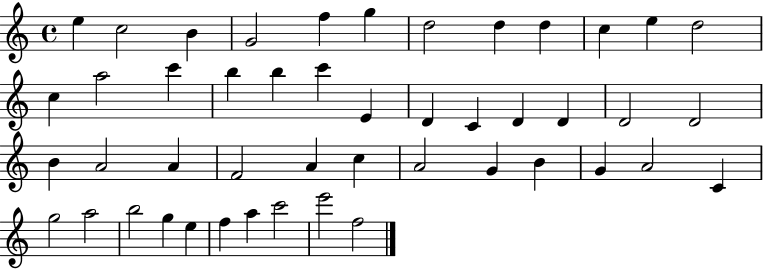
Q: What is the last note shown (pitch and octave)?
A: F5